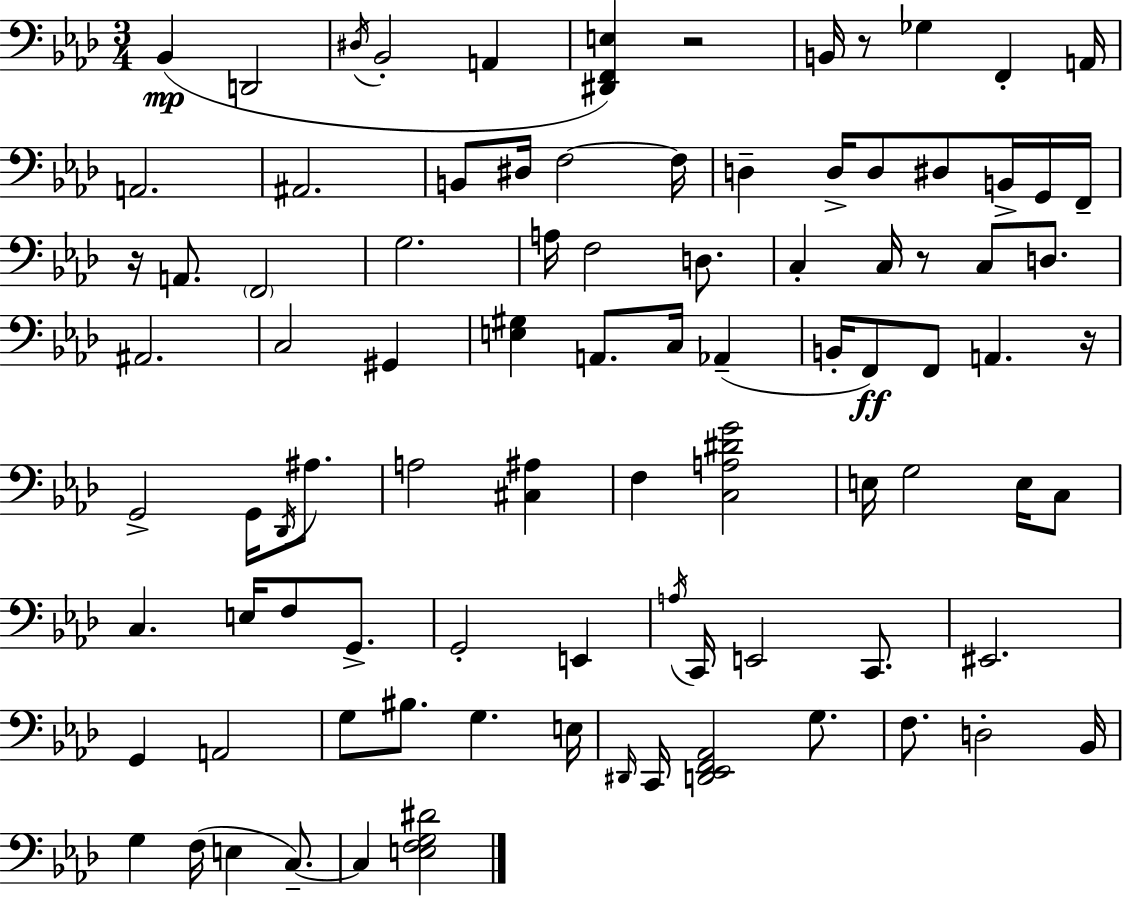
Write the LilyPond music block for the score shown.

{
  \clef bass
  \numericTimeSignature
  \time 3/4
  \key f \minor
  bes,4(\mp d,2 | \acciaccatura { dis16 } bes,2-. a,4 | <dis, f, e>4) r2 | b,16 r8 ges4 f,4-. a,16 | \break a,2. | ais,2. | b,8 dis16 f2~ f16 | d4-- d16-> d8 dis8 b,16-> g,16 f,16-- | \break r16 a,8. \parenthesize f,2 | g2. | a16 f2 d8. | c4-. c16 r8 c8 d8. | \break ais,2. | c2 gis,4 | <e gis>4 a,8. c16 aes,4--( | b,16-. f,8\ff) f,8 a,4. r16 | \break g,2-> g,16 \acciaccatura { des,16 } ais8. | a2 <cis ais>4 | f4 <c a dis' g'>2 | e16 g2 e16 c8 | \break c4. e16 f8 g,8.-> | g,2-. e,4 | \acciaccatura { a16 } c,16 e,2 c,8. | eis,2. | \break g,4 a,2 | g8 bis8. g4. e16 | \grace { dis,16 } c,16 <d, ees, f, aes,>2 g8. | f8. d2-. bes,16 | \break g4 f16( e4 c8.--~) | c4 <e f g dis'>2 | \bar "|."
}